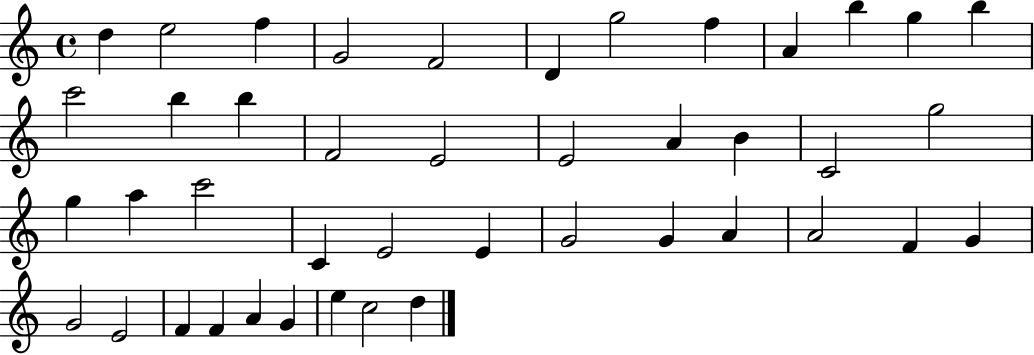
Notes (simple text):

D5/q E5/h F5/q G4/h F4/h D4/q G5/h F5/q A4/q B5/q G5/q B5/q C6/h B5/q B5/q F4/h E4/h E4/h A4/q B4/q C4/h G5/h G5/q A5/q C6/h C4/q E4/h E4/q G4/h G4/q A4/q A4/h F4/q G4/q G4/h E4/h F4/q F4/q A4/q G4/q E5/q C5/h D5/q